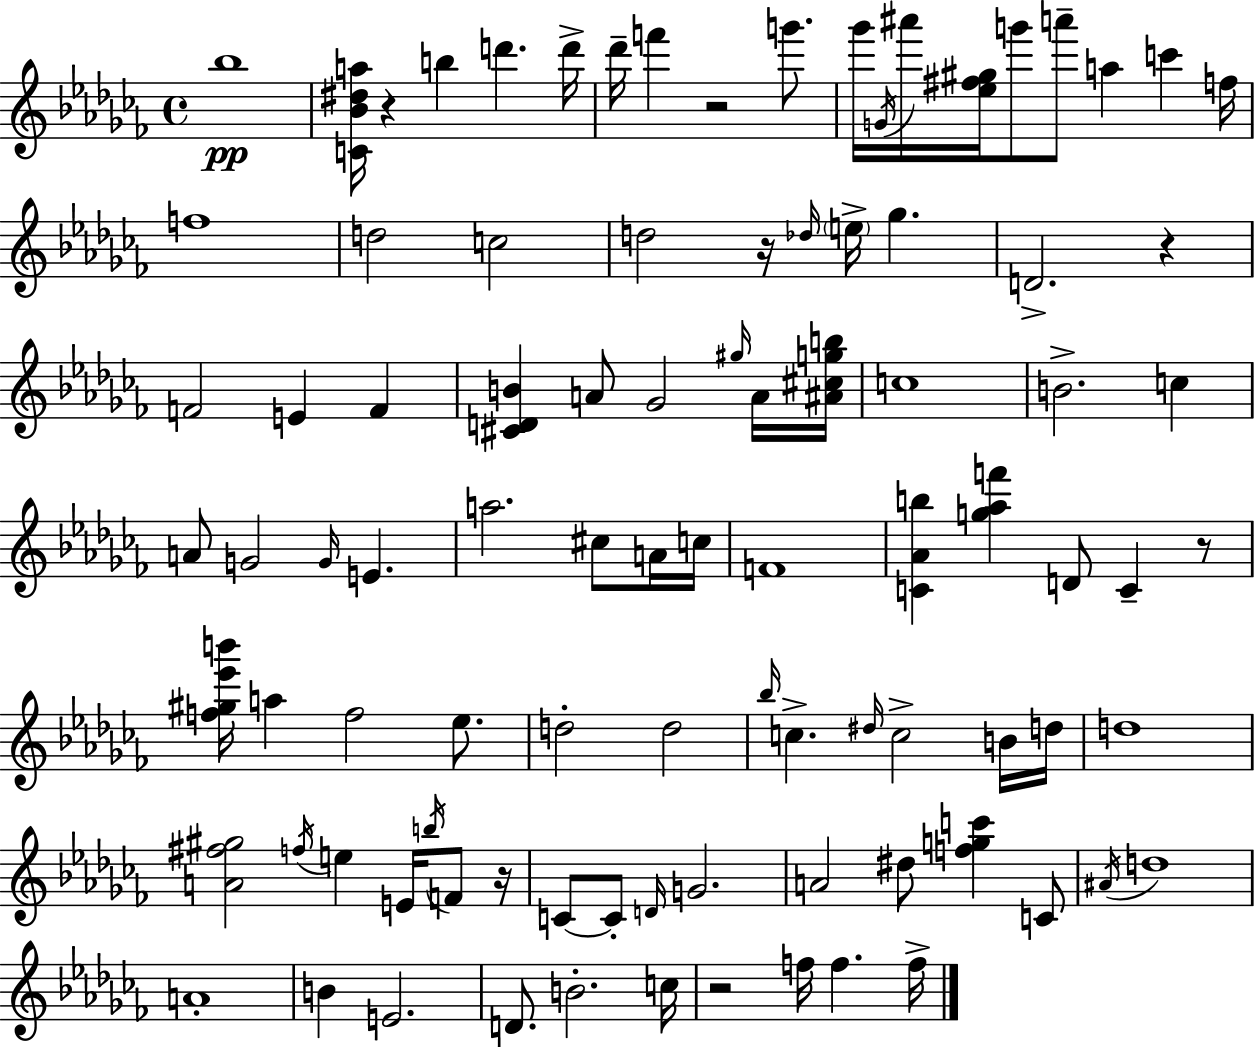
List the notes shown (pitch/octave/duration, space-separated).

Bb5/w [C4,Bb4,D#5,A5]/s R/q B5/q D6/q. D6/s Db6/s F6/q R/h G6/e. Gb6/s {G4/s} A#6/s [Eb5,F#5,G#5]/s G6/e A6/e A5/q C6/q F5/s F5/w D5/h C5/h D5/h R/s {Db5/s} E5/s Gb5/q. D4/h. R/q F4/h E4/q F4/q [C#4,D4,B4]/q A4/e Gb4/h {G#5/s} A4/s [A#4,C#5,G5,B5]/s C5/w B4/h. C5/q A4/e G4/h {G4/s} E4/q. A5/h. C#5/e A4/s C5/s F4/w [C4,Ab4,B5]/q [G5,Ab5,F6]/q D4/e C4/q R/e [F5,G#5,Eb6,B6]/s A5/q F5/h Eb5/e. D5/h D5/h {Bb5/s} C5/q. {D#5/s} C5/h B4/s D5/s D5/w [A4,F#5,G#5]/h {F5/s} E5/q E4/s {B5/s} F4/e R/s C4/e C4/e {D4/s} G4/h. A4/h D#5/e [F5,G5,C6]/q C4/e {A#4/s} D5/w A4/w B4/q E4/h. D4/e. B4/h. C5/s R/h F5/s F5/q. F5/s